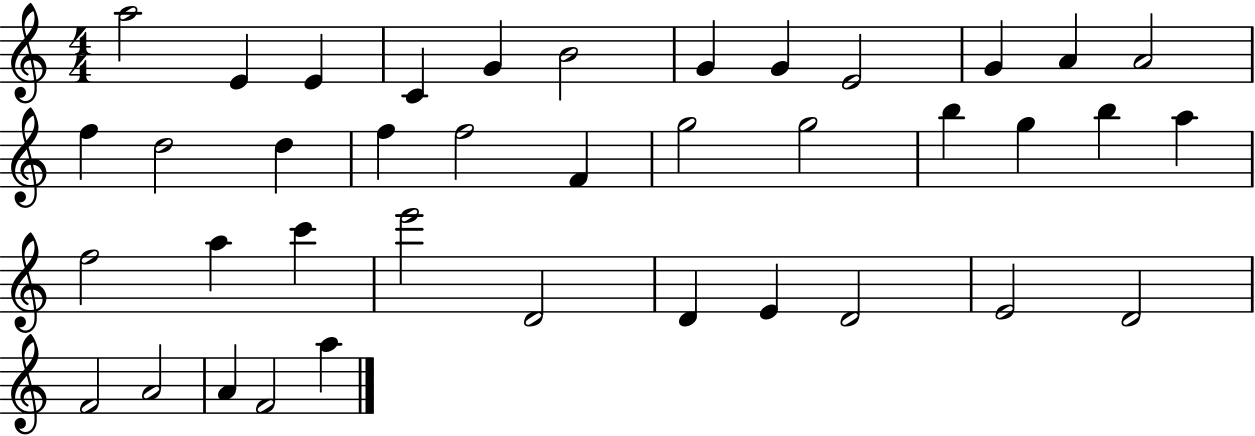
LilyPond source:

{
  \clef treble
  \numericTimeSignature
  \time 4/4
  \key c \major
  a''2 e'4 e'4 | c'4 g'4 b'2 | g'4 g'4 e'2 | g'4 a'4 a'2 | \break f''4 d''2 d''4 | f''4 f''2 f'4 | g''2 g''2 | b''4 g''4 b''4 a''4 | \break f''2 a''4 c'''4 | e'''2 d'2 | d'4 e'4 d'2 | e'2 d'2 | \break f'2 a'2 | a'4 f'2 a''4 | \bar "|."
}